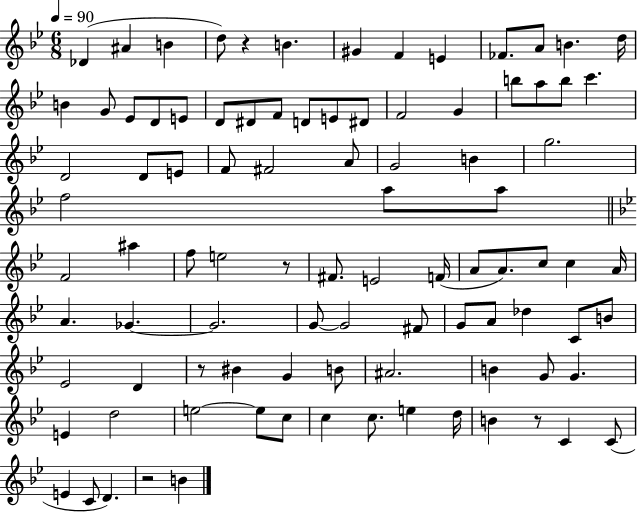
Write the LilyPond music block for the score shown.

{
  \clef treble
  \numericTimeSignature
  \time 6/8
  \key bes \major
  \tempo 4 = 90
  des'4( ais'4 b'4 | d''8) r4 b'4. | gis'4 f'4 e'4 | fes'8. a'8 b'4. d''16 | \break b'4 g'8 ees'8 d'8 e'8 | d'8 dis'8 f'8 d'8 e'8 dis'8 | f'2 g'4 | b''8 a''8 b''8 c'''4. | \break d'2 d'8 e'8 | f'8 fis'2 a'8 | g'2 b'4 | g''2. | \break f''2 a''8 a''8 | \bar "||" \break \key g \minor f'2 ais''4 | f''8 e''2 r8 | fis'8. e'2 f'16( | a'8 a'8.) c''8 c''4 a'16 | \break a'4. ges'4.~ | ges'2. | g'8~ g'2 fis'8 | g'8 a'8 des''4 c'8 b'8 | \break ees'2 d'4 | r8 bis'4 g'4 b'8 | ais'2. | b'4 g'8 g'4. | \break e'4 d''2 | e''2~ e''8 c''8 | c''4 c''8. e''4 d''16 | b'4 r8 c'4 c'8( | \break e'4 c'8 d'4.) | r2 b'4 | \bar "|."
}